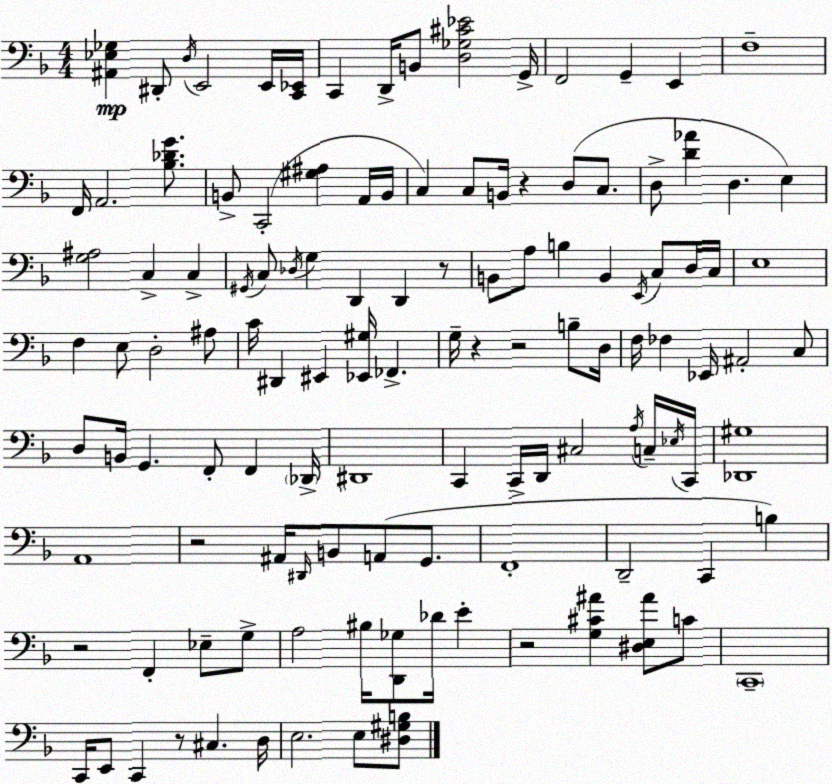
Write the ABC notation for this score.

X:1
T:
M:4/4
L:1/8
K:F clef=bass
!mp![^A,,_E,_G,]2 .^D,, {/=D,/2} =E,,4 =E,,/2 [C,,_E,,]/2 | C,,2 !accent!D,,/2 =B,, [D,_G,^C_E]4 !accent!=G,,/2 | F,,4 !tenuto!G,,2 E,,2 | !tenuto!F,8 |
F,,/2 A,,6 [B,_DG]3/2 | !accent!=B,, (.C,,4 [^G,^A,]2 =A,,/2 =B,,/2 | C,2) C, =B,,/2 z2 (D, C,3/2 | !accent!D, [D_A]2 D,3 E,2) |
[G,^A,]4 !accent!C,2 !accent!C,2 | {/^G,,/2} C, {/_D,/2} =G,2 =D,,2 =D,,2 z | =B,, A, =B,2 =B,,2 {/E,,/2} C, D,/2 C,/2 | E,8 |
F,2 E, .D,4 ^A, | C/2 ^D,,2 ^E,,2 [_E,,^G,]/2 !accent!_F,,3 | !tenuto!G,/2 z2 z4 !tenuto!=B, D,/2 | F,/2 _F,2 _E,,/2 .^A,,4 C, |
D, =B,,/2 G,,3 .F,, F,,2 !accent!_D,,/2 | ^D,,8 | C,,2 !accent!C,,/2 D,,/2 ^C,4 {/A,/2} !tenuto!=C,/2 {/_E,/2} =C,,/2 | [_D,,^G,]8 |
A,,8 | z4 ^A,,/2 {^D,,/2} =B,, (=A,, G,,3/2 | .F,,8 | !tenuto!D,,4 C,,2 =B,2) |
z4 .F,,2 !tenuto!_E, !accent!G, | A,4 ^B,/2 [D,,_G,] _D/2 .E2 | z4 [G,^C^A]2 [^D,E,^A] =C | !tenuto!C,,8 |
C,,/2 E,, C,,2 z ^C,3 D,/2 | E,6 E, [^D,^G,=B,] |]